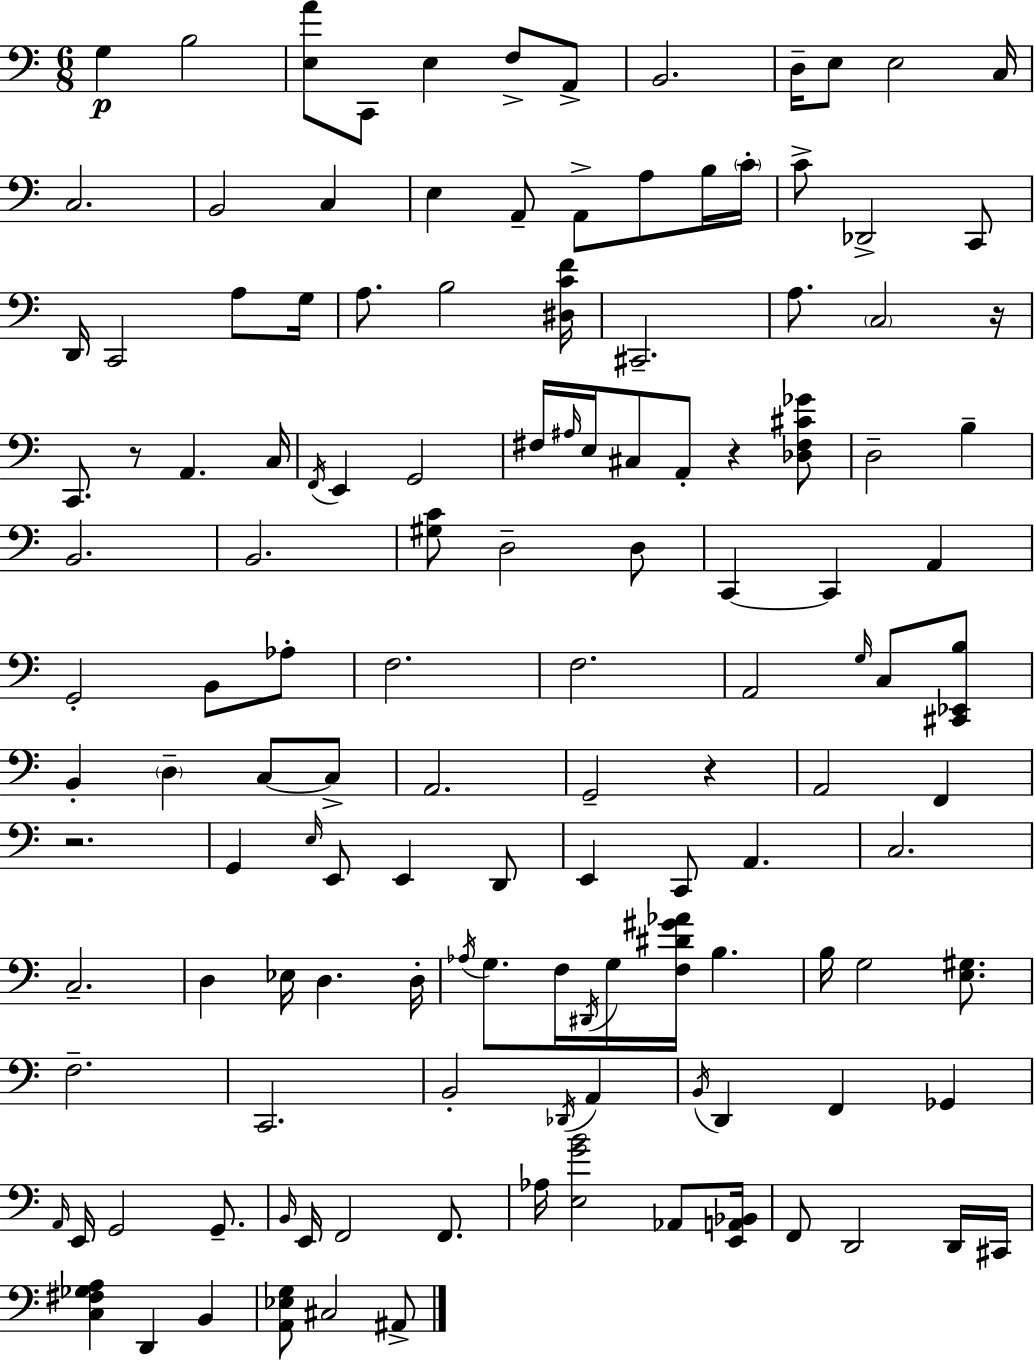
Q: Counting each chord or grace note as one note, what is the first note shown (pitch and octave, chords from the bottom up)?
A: G3